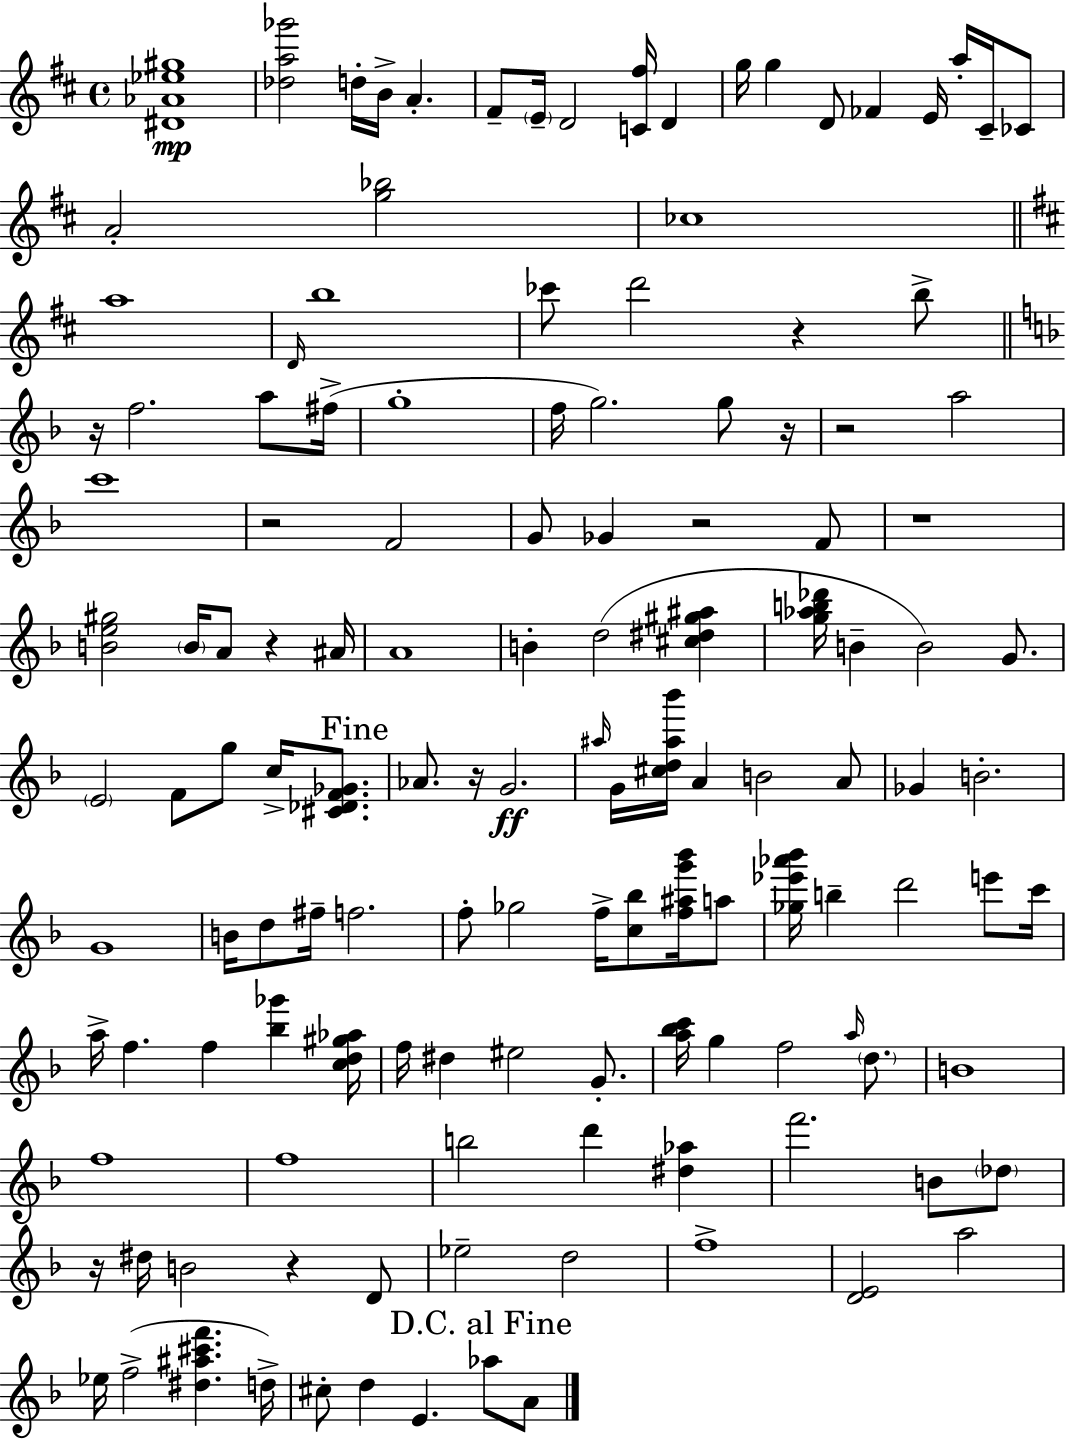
{
  \clef treble
  \time 4/4
  \defaultTimeSignature
  \key d \major
  <dis' aes' ees'' gis''>1\mp | <des'' a'' ges'''>2 d''16-. b'16-> a'4.-. | fis'8-- \parenthesize e'16-- d'2 <c' fis''>16 d'4 | g''16 g''4 d'8 fes'4 e'16 a''16-. cis'16-- ces'8 | \break a'2-. <g'' bes''>2 | ces''1 | \bar "||" \break \key d \major a''1 | \grace { d'16 } b''1 | ces'''8 d'''2 r4 b''8-> | \bar "||" \break \key f \major r16 f''2. a''8 fis''16->( | g''1-. | f''16 g''2.) g''8 r16 | r2 a''2 | \break c'''1 | r2 f'2 | g'8 ges'4 r2 f'8 | r1 | \break <b' e'' gis''>2 \parenthesize b'16 a'8 r4 ais'16 | a'1 | b'4-. d''2( <cis'' dis'' gis'' ais''>4 | <g'' aes'' b'' des'''>16 b'4-- b'2) g'8. | \break \parenthesize e'2 f'8 g''8 c''16-> <cis' des' f' ges'>8. | \once \override Score.RehearsalMark.break-visibility = #begin-of-line-invisible \once \override Score.RehearsalMark.self-alignment-X = #RIGHT \mark "Fine" aes'8. r16 g'2.\ff | \grace { ais''16 } g'16 <cis'' d'' ais'' bes'''>16 a'4 b'2 a'8 | ges'4 b'2.-. | \break g'1 | b'16 d''8 fis''16-- f''2. | f''8-. ges''2 f''16-> <c'' bes''>8 <f'' ais'' g''' bes'''>16 a''8 | <ges'' ees''' aes''' bes'''>16 b''4-- d'''2 e'''8 c'''16 | \break a''16-> f''4. f''4 <bes'' ges'''>4 <c'' d'' gis'' aes''>16 | f''16 dis''4 eis''2 g'8.-. | <a'' bes'' c'''>16 g''4 f''2 \grace { a''16 } \parenthesize d''8. | b'1 | \break f''1 | f''1 | b''2 d'''4 <dis'' aes''>4 | f'''2. b'8 \parenthesize des''8 | \break r16 dis''16 b'2 r4 d'8 | ees''2-- d''2 | f''1-> | <d' e'>2 a''2 | \break ees''16 f''2->( <dis'' ais'' cis''' f'''>4. d''16->) | cis''8-. d''4 e'4. aes''8 a'8 | \once \override Score.RehearsalMark.break-visibility = #begin-of-line-invisible \once \override Score.RehearsalMark.self-alignment-X = #RIGHT \mark "D.C. al Fine" \bar "|."
}